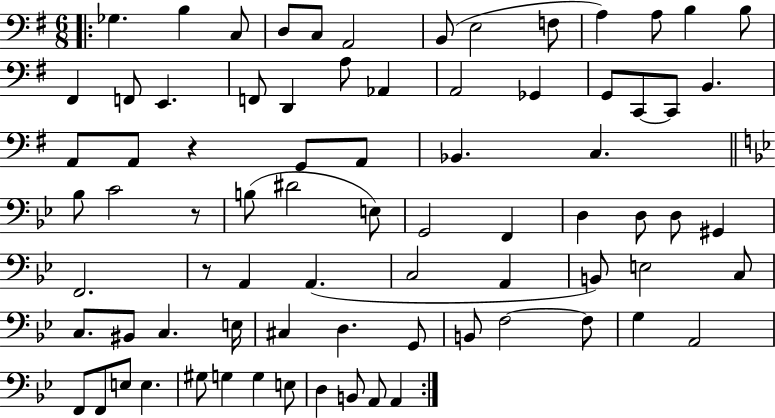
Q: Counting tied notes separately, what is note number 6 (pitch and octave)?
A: A2